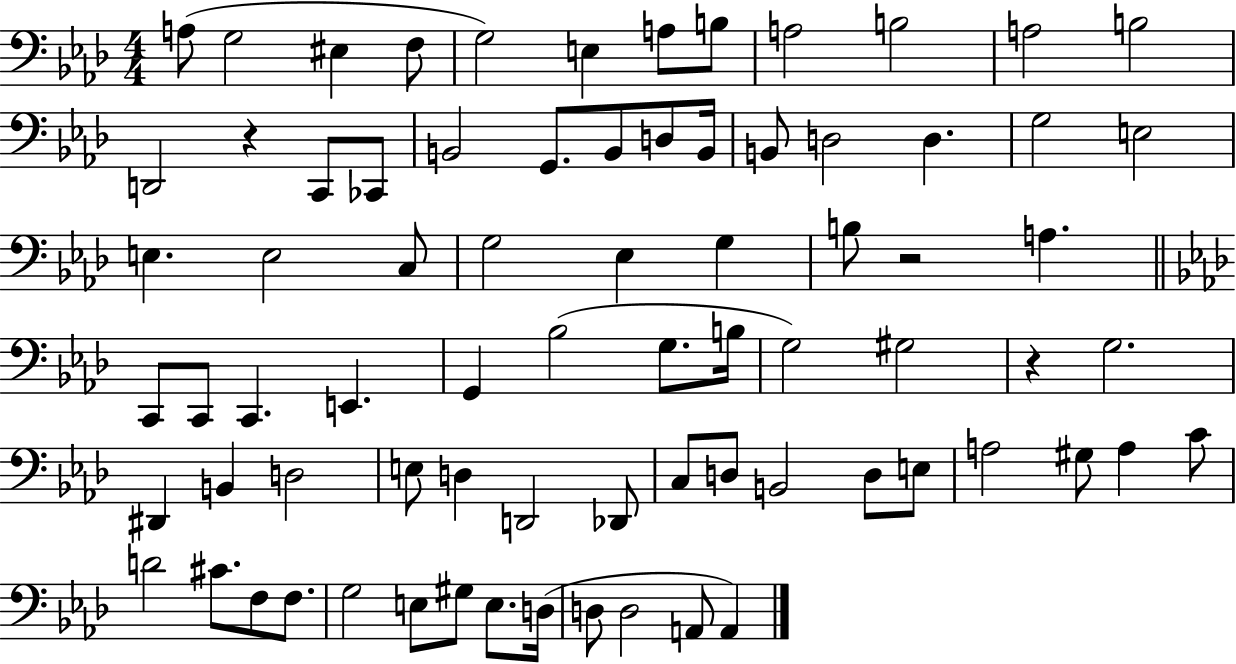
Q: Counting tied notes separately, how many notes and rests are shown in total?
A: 76